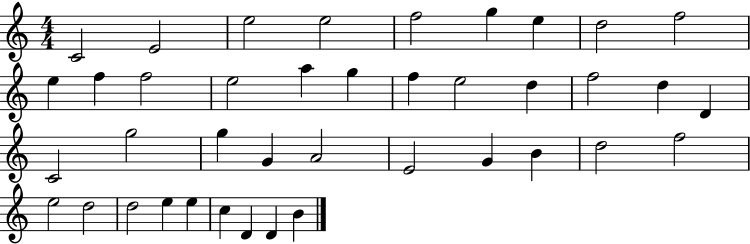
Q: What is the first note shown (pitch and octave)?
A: C4